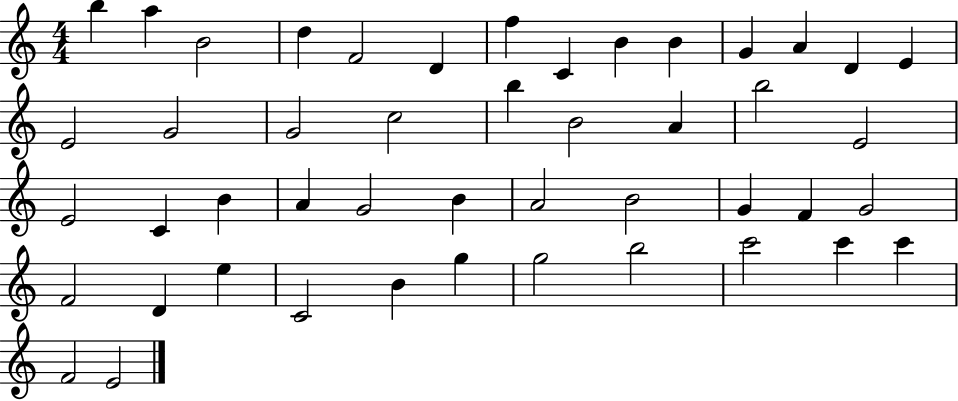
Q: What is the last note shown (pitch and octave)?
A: E4